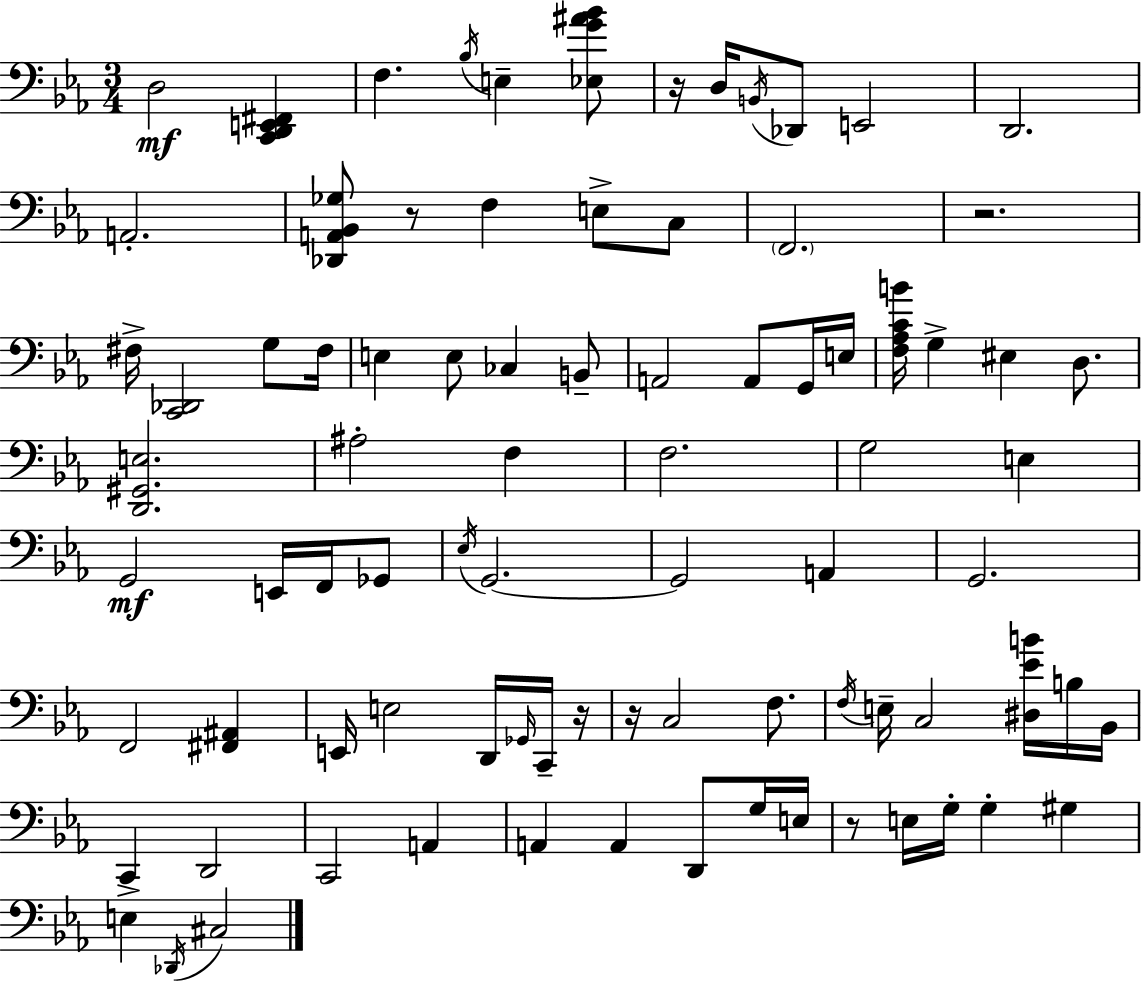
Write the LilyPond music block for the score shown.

{
  \clef bass
  \numericTimeSignature
  \time 3/4
  \key ees \major
  d2\mf <c, d, e, fis,>4 | f4. \acciaccatura { bes16 } e4-- <ees g' ais' bes'>8 | r16 d16 \acciaccatura { b,16 } des,8 e,2 | d,2. | \break a,2.-. | <des, a, bes, ges>8 r8 f4 e8-> c8 | \parenthesize f,2. | r2. | \break fis16-> <c, des,>2 g8 fis16 | e4 e8 ces4 b,8-- | a,2 a,8 g,16 e16 | <f aes c' b'>16 g4-> eis4 d8. | \break <d, gis, e>2. | ais2-. f4 | f2. | g2 e4 | \break g,2\mf e,16 f,16 ges,8 | \acciaccatura { ees16 } g,2.~ | g,2 a,4 | g,2. | \break f,2 <fis, ais,>4 | e,16 e2 d,16 \grace { ges,16 } c,16-- r16 | r16 c2 f8. | \acciaccatura { f16 } e16-- c2 <dis ees' b'>16 b16 bes,16 | \break c,4 d,2 | c,2 a,4 | a,4 a,4 d,8 g16 e16 | r8 e16 g16-. g4-. gis4 | \break e4-> \acciaccatura { des,16 } cis2 | \bar "|."
}